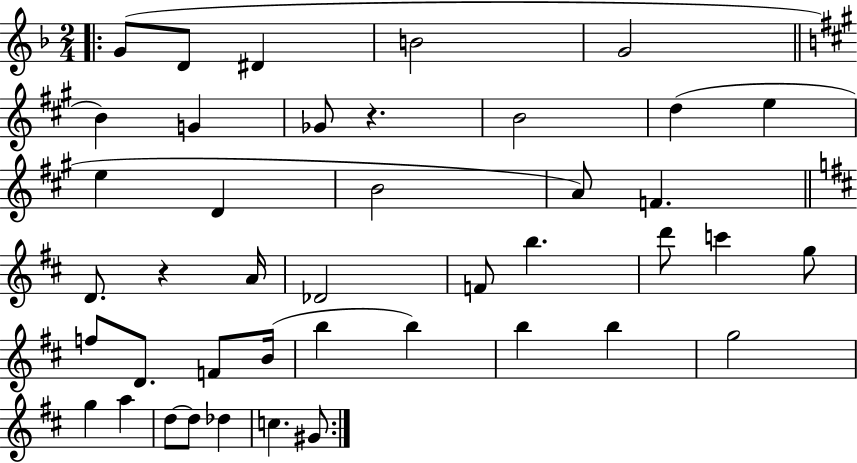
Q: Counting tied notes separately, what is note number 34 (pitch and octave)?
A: G5